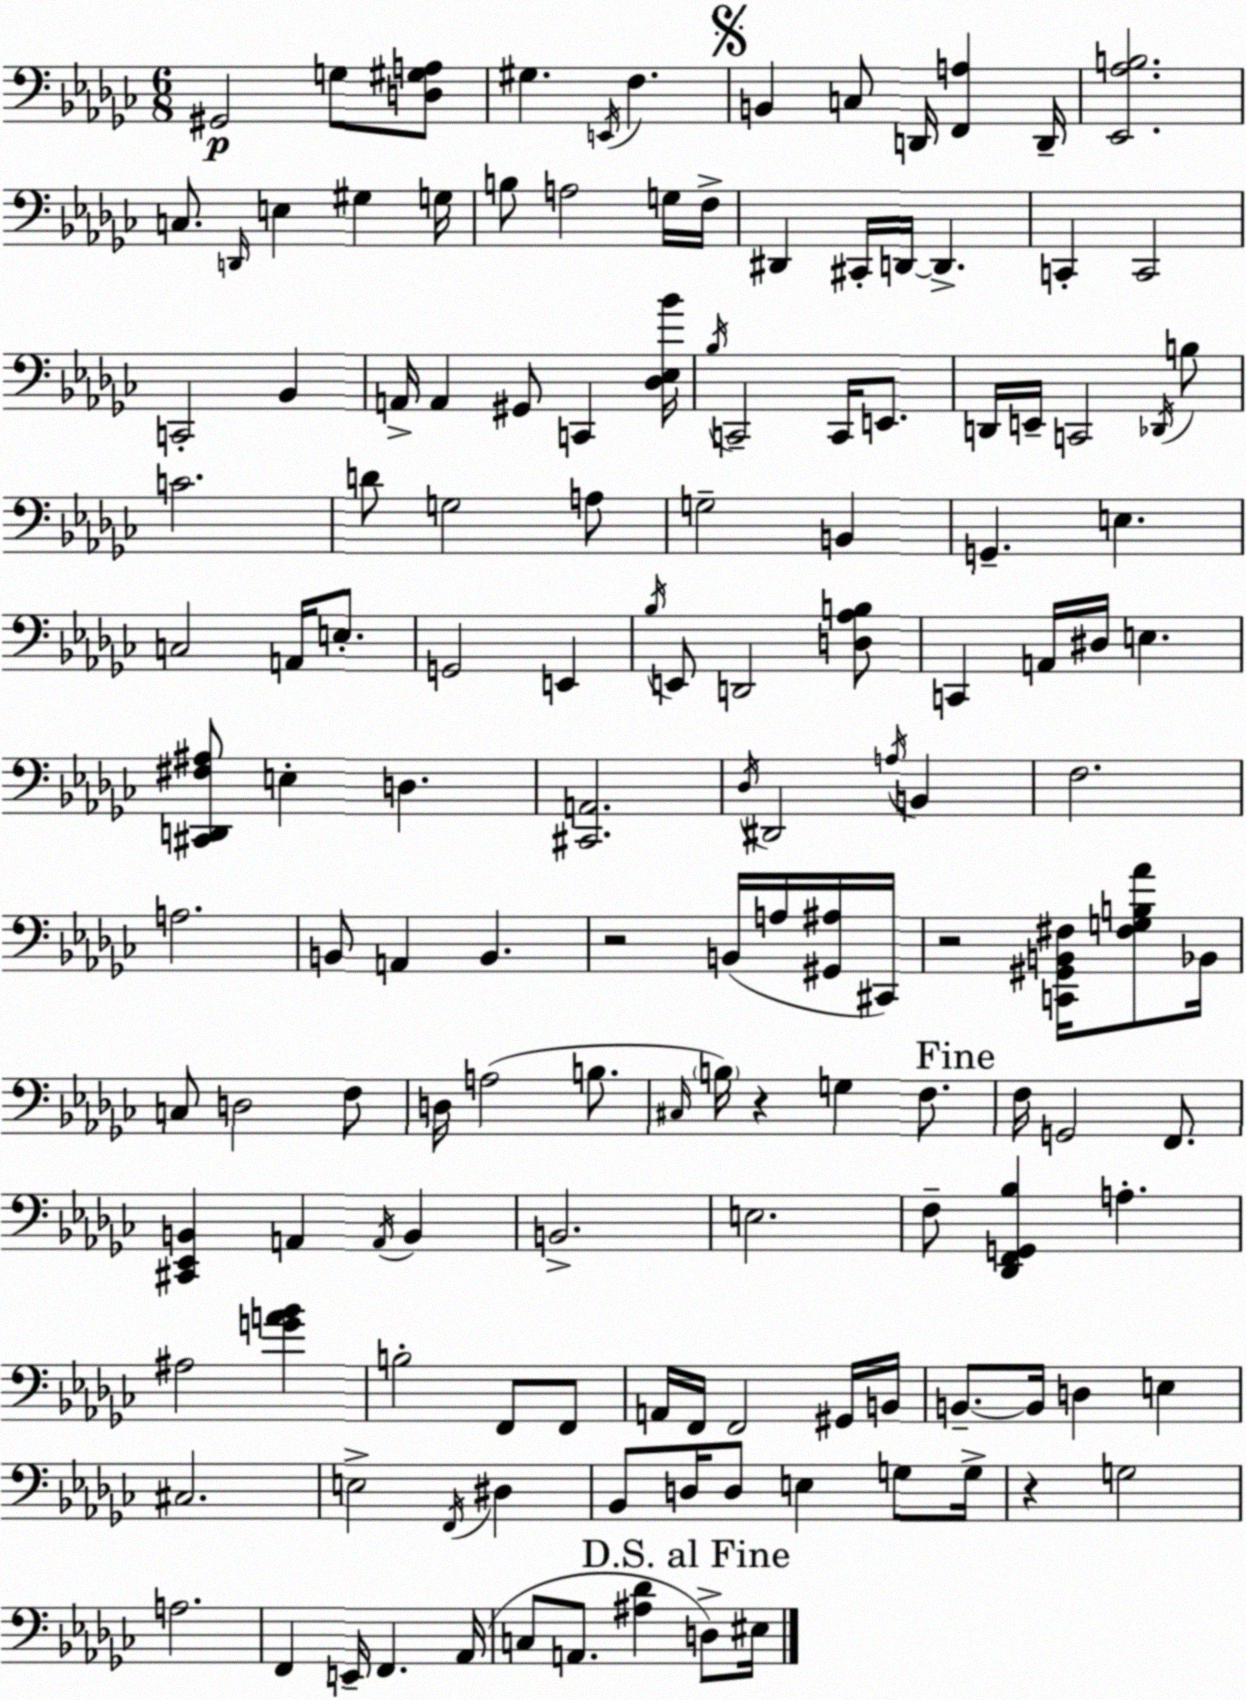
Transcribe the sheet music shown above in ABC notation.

X:1
T:
M:6/8
L:1/8
K:Ebm clef=bass
!p!^G,,4 =G, [=D,^G,=A,] | ^G,3 {/=E,,/2} F,3 !segno!| =B,,2 =C, =D,,/2 [F,,=A,]2 !tenuto!=D,,/2 | [E,,A,=B,]6 |
=C,3/2 {=D,,/2} =E,2 ^G,2 =G,/2 | =B, =A,4 =G,/2 !accent!F,/2 | ^D,,2 .^C,,/2 =D,,/2- !accent!=D,,3 | .=C,,2 =C,,4 |
.=C,,4 B,,2 | !accent!=A,,/2 =A,,2 ^G,, =C,,2 [D,E,B]/2 | {/B,/2} !tenuto!=C,,4 =C,,/2 =E,,3/2 | =D,,/2 !tenuto!=E,,/2 =C,,4 {/_D,,/2} =B, |
=C6 | =D =G,4 =A, | !tenuto!=G,4 =B,,2 | !tenuto!=G,,3 =E,3 |
=C,4 =A,,/2 .=E,3/2 | =G,,4 =E,,2 | {/B,/2} =E,, =D,,4 [=D,A,=B,] | =C,,2 =A,,/2 ^D,/2 =E,3 |
[^C,,=D,,^F,^A,] .=E,2 =D,3 | [^C,,=A,,]6 | {/D,/2} ^D,,4 {/=A,/2} =B,,2 | F,6 |
=A,6 | =B,, =A,,2 =B,,3 | z4 (=B,,/2 =A,/2 [^G,,^A,]/2 ^C,,/2) | z4 [=C,,^G,,=B,,^F,]/2 [^F,=G,=B,A] _B,,/2 |
=C, =D,4 F, | =D,/2 (=A,4 =B,3/2 | {^C,/2} =B,/2) z2 =G,2 F,3/2 "^Fine"| F,/2 =G,,4 F,,3/2 |
[^C,,E,,=B,,]2 =A,,2 {/=A,,/2} =B,,2 | !accent!=B,,6 | =E,6 | !tenuto!F, [D,,F,,=G,,B,]2 .=A,3 |
^A,4 [=G=AB]2 | .=B,4 F,, F,, | =A,,/2 F,,/2 F,,4 ^G,,/2 =B,,/2 | !tenuto!=B,,3/2- =B,,/2 =D,2 =E,2 |
^C,6 | !accent!=E,4 {/F,,/2} ^D,2 | B,, =D,/2 =D, =E,2 =G, !accent!=G,/2 | z2 =G,4 |
=A,6 | F,,2 !tenuto!=E,,/2 F,,3 (A,,/2 | =C, =A,,3/2 [^A,D]2 !accent!=D,) ^E,/2 "^D.S. al Fine"|]